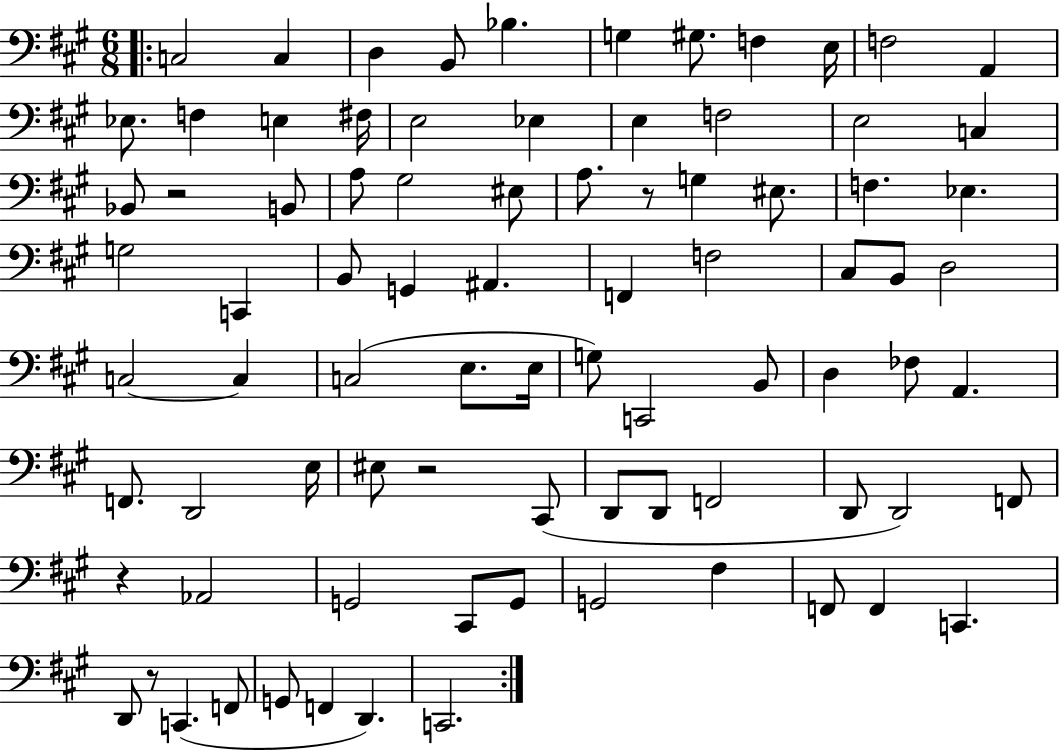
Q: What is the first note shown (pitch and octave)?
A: C3